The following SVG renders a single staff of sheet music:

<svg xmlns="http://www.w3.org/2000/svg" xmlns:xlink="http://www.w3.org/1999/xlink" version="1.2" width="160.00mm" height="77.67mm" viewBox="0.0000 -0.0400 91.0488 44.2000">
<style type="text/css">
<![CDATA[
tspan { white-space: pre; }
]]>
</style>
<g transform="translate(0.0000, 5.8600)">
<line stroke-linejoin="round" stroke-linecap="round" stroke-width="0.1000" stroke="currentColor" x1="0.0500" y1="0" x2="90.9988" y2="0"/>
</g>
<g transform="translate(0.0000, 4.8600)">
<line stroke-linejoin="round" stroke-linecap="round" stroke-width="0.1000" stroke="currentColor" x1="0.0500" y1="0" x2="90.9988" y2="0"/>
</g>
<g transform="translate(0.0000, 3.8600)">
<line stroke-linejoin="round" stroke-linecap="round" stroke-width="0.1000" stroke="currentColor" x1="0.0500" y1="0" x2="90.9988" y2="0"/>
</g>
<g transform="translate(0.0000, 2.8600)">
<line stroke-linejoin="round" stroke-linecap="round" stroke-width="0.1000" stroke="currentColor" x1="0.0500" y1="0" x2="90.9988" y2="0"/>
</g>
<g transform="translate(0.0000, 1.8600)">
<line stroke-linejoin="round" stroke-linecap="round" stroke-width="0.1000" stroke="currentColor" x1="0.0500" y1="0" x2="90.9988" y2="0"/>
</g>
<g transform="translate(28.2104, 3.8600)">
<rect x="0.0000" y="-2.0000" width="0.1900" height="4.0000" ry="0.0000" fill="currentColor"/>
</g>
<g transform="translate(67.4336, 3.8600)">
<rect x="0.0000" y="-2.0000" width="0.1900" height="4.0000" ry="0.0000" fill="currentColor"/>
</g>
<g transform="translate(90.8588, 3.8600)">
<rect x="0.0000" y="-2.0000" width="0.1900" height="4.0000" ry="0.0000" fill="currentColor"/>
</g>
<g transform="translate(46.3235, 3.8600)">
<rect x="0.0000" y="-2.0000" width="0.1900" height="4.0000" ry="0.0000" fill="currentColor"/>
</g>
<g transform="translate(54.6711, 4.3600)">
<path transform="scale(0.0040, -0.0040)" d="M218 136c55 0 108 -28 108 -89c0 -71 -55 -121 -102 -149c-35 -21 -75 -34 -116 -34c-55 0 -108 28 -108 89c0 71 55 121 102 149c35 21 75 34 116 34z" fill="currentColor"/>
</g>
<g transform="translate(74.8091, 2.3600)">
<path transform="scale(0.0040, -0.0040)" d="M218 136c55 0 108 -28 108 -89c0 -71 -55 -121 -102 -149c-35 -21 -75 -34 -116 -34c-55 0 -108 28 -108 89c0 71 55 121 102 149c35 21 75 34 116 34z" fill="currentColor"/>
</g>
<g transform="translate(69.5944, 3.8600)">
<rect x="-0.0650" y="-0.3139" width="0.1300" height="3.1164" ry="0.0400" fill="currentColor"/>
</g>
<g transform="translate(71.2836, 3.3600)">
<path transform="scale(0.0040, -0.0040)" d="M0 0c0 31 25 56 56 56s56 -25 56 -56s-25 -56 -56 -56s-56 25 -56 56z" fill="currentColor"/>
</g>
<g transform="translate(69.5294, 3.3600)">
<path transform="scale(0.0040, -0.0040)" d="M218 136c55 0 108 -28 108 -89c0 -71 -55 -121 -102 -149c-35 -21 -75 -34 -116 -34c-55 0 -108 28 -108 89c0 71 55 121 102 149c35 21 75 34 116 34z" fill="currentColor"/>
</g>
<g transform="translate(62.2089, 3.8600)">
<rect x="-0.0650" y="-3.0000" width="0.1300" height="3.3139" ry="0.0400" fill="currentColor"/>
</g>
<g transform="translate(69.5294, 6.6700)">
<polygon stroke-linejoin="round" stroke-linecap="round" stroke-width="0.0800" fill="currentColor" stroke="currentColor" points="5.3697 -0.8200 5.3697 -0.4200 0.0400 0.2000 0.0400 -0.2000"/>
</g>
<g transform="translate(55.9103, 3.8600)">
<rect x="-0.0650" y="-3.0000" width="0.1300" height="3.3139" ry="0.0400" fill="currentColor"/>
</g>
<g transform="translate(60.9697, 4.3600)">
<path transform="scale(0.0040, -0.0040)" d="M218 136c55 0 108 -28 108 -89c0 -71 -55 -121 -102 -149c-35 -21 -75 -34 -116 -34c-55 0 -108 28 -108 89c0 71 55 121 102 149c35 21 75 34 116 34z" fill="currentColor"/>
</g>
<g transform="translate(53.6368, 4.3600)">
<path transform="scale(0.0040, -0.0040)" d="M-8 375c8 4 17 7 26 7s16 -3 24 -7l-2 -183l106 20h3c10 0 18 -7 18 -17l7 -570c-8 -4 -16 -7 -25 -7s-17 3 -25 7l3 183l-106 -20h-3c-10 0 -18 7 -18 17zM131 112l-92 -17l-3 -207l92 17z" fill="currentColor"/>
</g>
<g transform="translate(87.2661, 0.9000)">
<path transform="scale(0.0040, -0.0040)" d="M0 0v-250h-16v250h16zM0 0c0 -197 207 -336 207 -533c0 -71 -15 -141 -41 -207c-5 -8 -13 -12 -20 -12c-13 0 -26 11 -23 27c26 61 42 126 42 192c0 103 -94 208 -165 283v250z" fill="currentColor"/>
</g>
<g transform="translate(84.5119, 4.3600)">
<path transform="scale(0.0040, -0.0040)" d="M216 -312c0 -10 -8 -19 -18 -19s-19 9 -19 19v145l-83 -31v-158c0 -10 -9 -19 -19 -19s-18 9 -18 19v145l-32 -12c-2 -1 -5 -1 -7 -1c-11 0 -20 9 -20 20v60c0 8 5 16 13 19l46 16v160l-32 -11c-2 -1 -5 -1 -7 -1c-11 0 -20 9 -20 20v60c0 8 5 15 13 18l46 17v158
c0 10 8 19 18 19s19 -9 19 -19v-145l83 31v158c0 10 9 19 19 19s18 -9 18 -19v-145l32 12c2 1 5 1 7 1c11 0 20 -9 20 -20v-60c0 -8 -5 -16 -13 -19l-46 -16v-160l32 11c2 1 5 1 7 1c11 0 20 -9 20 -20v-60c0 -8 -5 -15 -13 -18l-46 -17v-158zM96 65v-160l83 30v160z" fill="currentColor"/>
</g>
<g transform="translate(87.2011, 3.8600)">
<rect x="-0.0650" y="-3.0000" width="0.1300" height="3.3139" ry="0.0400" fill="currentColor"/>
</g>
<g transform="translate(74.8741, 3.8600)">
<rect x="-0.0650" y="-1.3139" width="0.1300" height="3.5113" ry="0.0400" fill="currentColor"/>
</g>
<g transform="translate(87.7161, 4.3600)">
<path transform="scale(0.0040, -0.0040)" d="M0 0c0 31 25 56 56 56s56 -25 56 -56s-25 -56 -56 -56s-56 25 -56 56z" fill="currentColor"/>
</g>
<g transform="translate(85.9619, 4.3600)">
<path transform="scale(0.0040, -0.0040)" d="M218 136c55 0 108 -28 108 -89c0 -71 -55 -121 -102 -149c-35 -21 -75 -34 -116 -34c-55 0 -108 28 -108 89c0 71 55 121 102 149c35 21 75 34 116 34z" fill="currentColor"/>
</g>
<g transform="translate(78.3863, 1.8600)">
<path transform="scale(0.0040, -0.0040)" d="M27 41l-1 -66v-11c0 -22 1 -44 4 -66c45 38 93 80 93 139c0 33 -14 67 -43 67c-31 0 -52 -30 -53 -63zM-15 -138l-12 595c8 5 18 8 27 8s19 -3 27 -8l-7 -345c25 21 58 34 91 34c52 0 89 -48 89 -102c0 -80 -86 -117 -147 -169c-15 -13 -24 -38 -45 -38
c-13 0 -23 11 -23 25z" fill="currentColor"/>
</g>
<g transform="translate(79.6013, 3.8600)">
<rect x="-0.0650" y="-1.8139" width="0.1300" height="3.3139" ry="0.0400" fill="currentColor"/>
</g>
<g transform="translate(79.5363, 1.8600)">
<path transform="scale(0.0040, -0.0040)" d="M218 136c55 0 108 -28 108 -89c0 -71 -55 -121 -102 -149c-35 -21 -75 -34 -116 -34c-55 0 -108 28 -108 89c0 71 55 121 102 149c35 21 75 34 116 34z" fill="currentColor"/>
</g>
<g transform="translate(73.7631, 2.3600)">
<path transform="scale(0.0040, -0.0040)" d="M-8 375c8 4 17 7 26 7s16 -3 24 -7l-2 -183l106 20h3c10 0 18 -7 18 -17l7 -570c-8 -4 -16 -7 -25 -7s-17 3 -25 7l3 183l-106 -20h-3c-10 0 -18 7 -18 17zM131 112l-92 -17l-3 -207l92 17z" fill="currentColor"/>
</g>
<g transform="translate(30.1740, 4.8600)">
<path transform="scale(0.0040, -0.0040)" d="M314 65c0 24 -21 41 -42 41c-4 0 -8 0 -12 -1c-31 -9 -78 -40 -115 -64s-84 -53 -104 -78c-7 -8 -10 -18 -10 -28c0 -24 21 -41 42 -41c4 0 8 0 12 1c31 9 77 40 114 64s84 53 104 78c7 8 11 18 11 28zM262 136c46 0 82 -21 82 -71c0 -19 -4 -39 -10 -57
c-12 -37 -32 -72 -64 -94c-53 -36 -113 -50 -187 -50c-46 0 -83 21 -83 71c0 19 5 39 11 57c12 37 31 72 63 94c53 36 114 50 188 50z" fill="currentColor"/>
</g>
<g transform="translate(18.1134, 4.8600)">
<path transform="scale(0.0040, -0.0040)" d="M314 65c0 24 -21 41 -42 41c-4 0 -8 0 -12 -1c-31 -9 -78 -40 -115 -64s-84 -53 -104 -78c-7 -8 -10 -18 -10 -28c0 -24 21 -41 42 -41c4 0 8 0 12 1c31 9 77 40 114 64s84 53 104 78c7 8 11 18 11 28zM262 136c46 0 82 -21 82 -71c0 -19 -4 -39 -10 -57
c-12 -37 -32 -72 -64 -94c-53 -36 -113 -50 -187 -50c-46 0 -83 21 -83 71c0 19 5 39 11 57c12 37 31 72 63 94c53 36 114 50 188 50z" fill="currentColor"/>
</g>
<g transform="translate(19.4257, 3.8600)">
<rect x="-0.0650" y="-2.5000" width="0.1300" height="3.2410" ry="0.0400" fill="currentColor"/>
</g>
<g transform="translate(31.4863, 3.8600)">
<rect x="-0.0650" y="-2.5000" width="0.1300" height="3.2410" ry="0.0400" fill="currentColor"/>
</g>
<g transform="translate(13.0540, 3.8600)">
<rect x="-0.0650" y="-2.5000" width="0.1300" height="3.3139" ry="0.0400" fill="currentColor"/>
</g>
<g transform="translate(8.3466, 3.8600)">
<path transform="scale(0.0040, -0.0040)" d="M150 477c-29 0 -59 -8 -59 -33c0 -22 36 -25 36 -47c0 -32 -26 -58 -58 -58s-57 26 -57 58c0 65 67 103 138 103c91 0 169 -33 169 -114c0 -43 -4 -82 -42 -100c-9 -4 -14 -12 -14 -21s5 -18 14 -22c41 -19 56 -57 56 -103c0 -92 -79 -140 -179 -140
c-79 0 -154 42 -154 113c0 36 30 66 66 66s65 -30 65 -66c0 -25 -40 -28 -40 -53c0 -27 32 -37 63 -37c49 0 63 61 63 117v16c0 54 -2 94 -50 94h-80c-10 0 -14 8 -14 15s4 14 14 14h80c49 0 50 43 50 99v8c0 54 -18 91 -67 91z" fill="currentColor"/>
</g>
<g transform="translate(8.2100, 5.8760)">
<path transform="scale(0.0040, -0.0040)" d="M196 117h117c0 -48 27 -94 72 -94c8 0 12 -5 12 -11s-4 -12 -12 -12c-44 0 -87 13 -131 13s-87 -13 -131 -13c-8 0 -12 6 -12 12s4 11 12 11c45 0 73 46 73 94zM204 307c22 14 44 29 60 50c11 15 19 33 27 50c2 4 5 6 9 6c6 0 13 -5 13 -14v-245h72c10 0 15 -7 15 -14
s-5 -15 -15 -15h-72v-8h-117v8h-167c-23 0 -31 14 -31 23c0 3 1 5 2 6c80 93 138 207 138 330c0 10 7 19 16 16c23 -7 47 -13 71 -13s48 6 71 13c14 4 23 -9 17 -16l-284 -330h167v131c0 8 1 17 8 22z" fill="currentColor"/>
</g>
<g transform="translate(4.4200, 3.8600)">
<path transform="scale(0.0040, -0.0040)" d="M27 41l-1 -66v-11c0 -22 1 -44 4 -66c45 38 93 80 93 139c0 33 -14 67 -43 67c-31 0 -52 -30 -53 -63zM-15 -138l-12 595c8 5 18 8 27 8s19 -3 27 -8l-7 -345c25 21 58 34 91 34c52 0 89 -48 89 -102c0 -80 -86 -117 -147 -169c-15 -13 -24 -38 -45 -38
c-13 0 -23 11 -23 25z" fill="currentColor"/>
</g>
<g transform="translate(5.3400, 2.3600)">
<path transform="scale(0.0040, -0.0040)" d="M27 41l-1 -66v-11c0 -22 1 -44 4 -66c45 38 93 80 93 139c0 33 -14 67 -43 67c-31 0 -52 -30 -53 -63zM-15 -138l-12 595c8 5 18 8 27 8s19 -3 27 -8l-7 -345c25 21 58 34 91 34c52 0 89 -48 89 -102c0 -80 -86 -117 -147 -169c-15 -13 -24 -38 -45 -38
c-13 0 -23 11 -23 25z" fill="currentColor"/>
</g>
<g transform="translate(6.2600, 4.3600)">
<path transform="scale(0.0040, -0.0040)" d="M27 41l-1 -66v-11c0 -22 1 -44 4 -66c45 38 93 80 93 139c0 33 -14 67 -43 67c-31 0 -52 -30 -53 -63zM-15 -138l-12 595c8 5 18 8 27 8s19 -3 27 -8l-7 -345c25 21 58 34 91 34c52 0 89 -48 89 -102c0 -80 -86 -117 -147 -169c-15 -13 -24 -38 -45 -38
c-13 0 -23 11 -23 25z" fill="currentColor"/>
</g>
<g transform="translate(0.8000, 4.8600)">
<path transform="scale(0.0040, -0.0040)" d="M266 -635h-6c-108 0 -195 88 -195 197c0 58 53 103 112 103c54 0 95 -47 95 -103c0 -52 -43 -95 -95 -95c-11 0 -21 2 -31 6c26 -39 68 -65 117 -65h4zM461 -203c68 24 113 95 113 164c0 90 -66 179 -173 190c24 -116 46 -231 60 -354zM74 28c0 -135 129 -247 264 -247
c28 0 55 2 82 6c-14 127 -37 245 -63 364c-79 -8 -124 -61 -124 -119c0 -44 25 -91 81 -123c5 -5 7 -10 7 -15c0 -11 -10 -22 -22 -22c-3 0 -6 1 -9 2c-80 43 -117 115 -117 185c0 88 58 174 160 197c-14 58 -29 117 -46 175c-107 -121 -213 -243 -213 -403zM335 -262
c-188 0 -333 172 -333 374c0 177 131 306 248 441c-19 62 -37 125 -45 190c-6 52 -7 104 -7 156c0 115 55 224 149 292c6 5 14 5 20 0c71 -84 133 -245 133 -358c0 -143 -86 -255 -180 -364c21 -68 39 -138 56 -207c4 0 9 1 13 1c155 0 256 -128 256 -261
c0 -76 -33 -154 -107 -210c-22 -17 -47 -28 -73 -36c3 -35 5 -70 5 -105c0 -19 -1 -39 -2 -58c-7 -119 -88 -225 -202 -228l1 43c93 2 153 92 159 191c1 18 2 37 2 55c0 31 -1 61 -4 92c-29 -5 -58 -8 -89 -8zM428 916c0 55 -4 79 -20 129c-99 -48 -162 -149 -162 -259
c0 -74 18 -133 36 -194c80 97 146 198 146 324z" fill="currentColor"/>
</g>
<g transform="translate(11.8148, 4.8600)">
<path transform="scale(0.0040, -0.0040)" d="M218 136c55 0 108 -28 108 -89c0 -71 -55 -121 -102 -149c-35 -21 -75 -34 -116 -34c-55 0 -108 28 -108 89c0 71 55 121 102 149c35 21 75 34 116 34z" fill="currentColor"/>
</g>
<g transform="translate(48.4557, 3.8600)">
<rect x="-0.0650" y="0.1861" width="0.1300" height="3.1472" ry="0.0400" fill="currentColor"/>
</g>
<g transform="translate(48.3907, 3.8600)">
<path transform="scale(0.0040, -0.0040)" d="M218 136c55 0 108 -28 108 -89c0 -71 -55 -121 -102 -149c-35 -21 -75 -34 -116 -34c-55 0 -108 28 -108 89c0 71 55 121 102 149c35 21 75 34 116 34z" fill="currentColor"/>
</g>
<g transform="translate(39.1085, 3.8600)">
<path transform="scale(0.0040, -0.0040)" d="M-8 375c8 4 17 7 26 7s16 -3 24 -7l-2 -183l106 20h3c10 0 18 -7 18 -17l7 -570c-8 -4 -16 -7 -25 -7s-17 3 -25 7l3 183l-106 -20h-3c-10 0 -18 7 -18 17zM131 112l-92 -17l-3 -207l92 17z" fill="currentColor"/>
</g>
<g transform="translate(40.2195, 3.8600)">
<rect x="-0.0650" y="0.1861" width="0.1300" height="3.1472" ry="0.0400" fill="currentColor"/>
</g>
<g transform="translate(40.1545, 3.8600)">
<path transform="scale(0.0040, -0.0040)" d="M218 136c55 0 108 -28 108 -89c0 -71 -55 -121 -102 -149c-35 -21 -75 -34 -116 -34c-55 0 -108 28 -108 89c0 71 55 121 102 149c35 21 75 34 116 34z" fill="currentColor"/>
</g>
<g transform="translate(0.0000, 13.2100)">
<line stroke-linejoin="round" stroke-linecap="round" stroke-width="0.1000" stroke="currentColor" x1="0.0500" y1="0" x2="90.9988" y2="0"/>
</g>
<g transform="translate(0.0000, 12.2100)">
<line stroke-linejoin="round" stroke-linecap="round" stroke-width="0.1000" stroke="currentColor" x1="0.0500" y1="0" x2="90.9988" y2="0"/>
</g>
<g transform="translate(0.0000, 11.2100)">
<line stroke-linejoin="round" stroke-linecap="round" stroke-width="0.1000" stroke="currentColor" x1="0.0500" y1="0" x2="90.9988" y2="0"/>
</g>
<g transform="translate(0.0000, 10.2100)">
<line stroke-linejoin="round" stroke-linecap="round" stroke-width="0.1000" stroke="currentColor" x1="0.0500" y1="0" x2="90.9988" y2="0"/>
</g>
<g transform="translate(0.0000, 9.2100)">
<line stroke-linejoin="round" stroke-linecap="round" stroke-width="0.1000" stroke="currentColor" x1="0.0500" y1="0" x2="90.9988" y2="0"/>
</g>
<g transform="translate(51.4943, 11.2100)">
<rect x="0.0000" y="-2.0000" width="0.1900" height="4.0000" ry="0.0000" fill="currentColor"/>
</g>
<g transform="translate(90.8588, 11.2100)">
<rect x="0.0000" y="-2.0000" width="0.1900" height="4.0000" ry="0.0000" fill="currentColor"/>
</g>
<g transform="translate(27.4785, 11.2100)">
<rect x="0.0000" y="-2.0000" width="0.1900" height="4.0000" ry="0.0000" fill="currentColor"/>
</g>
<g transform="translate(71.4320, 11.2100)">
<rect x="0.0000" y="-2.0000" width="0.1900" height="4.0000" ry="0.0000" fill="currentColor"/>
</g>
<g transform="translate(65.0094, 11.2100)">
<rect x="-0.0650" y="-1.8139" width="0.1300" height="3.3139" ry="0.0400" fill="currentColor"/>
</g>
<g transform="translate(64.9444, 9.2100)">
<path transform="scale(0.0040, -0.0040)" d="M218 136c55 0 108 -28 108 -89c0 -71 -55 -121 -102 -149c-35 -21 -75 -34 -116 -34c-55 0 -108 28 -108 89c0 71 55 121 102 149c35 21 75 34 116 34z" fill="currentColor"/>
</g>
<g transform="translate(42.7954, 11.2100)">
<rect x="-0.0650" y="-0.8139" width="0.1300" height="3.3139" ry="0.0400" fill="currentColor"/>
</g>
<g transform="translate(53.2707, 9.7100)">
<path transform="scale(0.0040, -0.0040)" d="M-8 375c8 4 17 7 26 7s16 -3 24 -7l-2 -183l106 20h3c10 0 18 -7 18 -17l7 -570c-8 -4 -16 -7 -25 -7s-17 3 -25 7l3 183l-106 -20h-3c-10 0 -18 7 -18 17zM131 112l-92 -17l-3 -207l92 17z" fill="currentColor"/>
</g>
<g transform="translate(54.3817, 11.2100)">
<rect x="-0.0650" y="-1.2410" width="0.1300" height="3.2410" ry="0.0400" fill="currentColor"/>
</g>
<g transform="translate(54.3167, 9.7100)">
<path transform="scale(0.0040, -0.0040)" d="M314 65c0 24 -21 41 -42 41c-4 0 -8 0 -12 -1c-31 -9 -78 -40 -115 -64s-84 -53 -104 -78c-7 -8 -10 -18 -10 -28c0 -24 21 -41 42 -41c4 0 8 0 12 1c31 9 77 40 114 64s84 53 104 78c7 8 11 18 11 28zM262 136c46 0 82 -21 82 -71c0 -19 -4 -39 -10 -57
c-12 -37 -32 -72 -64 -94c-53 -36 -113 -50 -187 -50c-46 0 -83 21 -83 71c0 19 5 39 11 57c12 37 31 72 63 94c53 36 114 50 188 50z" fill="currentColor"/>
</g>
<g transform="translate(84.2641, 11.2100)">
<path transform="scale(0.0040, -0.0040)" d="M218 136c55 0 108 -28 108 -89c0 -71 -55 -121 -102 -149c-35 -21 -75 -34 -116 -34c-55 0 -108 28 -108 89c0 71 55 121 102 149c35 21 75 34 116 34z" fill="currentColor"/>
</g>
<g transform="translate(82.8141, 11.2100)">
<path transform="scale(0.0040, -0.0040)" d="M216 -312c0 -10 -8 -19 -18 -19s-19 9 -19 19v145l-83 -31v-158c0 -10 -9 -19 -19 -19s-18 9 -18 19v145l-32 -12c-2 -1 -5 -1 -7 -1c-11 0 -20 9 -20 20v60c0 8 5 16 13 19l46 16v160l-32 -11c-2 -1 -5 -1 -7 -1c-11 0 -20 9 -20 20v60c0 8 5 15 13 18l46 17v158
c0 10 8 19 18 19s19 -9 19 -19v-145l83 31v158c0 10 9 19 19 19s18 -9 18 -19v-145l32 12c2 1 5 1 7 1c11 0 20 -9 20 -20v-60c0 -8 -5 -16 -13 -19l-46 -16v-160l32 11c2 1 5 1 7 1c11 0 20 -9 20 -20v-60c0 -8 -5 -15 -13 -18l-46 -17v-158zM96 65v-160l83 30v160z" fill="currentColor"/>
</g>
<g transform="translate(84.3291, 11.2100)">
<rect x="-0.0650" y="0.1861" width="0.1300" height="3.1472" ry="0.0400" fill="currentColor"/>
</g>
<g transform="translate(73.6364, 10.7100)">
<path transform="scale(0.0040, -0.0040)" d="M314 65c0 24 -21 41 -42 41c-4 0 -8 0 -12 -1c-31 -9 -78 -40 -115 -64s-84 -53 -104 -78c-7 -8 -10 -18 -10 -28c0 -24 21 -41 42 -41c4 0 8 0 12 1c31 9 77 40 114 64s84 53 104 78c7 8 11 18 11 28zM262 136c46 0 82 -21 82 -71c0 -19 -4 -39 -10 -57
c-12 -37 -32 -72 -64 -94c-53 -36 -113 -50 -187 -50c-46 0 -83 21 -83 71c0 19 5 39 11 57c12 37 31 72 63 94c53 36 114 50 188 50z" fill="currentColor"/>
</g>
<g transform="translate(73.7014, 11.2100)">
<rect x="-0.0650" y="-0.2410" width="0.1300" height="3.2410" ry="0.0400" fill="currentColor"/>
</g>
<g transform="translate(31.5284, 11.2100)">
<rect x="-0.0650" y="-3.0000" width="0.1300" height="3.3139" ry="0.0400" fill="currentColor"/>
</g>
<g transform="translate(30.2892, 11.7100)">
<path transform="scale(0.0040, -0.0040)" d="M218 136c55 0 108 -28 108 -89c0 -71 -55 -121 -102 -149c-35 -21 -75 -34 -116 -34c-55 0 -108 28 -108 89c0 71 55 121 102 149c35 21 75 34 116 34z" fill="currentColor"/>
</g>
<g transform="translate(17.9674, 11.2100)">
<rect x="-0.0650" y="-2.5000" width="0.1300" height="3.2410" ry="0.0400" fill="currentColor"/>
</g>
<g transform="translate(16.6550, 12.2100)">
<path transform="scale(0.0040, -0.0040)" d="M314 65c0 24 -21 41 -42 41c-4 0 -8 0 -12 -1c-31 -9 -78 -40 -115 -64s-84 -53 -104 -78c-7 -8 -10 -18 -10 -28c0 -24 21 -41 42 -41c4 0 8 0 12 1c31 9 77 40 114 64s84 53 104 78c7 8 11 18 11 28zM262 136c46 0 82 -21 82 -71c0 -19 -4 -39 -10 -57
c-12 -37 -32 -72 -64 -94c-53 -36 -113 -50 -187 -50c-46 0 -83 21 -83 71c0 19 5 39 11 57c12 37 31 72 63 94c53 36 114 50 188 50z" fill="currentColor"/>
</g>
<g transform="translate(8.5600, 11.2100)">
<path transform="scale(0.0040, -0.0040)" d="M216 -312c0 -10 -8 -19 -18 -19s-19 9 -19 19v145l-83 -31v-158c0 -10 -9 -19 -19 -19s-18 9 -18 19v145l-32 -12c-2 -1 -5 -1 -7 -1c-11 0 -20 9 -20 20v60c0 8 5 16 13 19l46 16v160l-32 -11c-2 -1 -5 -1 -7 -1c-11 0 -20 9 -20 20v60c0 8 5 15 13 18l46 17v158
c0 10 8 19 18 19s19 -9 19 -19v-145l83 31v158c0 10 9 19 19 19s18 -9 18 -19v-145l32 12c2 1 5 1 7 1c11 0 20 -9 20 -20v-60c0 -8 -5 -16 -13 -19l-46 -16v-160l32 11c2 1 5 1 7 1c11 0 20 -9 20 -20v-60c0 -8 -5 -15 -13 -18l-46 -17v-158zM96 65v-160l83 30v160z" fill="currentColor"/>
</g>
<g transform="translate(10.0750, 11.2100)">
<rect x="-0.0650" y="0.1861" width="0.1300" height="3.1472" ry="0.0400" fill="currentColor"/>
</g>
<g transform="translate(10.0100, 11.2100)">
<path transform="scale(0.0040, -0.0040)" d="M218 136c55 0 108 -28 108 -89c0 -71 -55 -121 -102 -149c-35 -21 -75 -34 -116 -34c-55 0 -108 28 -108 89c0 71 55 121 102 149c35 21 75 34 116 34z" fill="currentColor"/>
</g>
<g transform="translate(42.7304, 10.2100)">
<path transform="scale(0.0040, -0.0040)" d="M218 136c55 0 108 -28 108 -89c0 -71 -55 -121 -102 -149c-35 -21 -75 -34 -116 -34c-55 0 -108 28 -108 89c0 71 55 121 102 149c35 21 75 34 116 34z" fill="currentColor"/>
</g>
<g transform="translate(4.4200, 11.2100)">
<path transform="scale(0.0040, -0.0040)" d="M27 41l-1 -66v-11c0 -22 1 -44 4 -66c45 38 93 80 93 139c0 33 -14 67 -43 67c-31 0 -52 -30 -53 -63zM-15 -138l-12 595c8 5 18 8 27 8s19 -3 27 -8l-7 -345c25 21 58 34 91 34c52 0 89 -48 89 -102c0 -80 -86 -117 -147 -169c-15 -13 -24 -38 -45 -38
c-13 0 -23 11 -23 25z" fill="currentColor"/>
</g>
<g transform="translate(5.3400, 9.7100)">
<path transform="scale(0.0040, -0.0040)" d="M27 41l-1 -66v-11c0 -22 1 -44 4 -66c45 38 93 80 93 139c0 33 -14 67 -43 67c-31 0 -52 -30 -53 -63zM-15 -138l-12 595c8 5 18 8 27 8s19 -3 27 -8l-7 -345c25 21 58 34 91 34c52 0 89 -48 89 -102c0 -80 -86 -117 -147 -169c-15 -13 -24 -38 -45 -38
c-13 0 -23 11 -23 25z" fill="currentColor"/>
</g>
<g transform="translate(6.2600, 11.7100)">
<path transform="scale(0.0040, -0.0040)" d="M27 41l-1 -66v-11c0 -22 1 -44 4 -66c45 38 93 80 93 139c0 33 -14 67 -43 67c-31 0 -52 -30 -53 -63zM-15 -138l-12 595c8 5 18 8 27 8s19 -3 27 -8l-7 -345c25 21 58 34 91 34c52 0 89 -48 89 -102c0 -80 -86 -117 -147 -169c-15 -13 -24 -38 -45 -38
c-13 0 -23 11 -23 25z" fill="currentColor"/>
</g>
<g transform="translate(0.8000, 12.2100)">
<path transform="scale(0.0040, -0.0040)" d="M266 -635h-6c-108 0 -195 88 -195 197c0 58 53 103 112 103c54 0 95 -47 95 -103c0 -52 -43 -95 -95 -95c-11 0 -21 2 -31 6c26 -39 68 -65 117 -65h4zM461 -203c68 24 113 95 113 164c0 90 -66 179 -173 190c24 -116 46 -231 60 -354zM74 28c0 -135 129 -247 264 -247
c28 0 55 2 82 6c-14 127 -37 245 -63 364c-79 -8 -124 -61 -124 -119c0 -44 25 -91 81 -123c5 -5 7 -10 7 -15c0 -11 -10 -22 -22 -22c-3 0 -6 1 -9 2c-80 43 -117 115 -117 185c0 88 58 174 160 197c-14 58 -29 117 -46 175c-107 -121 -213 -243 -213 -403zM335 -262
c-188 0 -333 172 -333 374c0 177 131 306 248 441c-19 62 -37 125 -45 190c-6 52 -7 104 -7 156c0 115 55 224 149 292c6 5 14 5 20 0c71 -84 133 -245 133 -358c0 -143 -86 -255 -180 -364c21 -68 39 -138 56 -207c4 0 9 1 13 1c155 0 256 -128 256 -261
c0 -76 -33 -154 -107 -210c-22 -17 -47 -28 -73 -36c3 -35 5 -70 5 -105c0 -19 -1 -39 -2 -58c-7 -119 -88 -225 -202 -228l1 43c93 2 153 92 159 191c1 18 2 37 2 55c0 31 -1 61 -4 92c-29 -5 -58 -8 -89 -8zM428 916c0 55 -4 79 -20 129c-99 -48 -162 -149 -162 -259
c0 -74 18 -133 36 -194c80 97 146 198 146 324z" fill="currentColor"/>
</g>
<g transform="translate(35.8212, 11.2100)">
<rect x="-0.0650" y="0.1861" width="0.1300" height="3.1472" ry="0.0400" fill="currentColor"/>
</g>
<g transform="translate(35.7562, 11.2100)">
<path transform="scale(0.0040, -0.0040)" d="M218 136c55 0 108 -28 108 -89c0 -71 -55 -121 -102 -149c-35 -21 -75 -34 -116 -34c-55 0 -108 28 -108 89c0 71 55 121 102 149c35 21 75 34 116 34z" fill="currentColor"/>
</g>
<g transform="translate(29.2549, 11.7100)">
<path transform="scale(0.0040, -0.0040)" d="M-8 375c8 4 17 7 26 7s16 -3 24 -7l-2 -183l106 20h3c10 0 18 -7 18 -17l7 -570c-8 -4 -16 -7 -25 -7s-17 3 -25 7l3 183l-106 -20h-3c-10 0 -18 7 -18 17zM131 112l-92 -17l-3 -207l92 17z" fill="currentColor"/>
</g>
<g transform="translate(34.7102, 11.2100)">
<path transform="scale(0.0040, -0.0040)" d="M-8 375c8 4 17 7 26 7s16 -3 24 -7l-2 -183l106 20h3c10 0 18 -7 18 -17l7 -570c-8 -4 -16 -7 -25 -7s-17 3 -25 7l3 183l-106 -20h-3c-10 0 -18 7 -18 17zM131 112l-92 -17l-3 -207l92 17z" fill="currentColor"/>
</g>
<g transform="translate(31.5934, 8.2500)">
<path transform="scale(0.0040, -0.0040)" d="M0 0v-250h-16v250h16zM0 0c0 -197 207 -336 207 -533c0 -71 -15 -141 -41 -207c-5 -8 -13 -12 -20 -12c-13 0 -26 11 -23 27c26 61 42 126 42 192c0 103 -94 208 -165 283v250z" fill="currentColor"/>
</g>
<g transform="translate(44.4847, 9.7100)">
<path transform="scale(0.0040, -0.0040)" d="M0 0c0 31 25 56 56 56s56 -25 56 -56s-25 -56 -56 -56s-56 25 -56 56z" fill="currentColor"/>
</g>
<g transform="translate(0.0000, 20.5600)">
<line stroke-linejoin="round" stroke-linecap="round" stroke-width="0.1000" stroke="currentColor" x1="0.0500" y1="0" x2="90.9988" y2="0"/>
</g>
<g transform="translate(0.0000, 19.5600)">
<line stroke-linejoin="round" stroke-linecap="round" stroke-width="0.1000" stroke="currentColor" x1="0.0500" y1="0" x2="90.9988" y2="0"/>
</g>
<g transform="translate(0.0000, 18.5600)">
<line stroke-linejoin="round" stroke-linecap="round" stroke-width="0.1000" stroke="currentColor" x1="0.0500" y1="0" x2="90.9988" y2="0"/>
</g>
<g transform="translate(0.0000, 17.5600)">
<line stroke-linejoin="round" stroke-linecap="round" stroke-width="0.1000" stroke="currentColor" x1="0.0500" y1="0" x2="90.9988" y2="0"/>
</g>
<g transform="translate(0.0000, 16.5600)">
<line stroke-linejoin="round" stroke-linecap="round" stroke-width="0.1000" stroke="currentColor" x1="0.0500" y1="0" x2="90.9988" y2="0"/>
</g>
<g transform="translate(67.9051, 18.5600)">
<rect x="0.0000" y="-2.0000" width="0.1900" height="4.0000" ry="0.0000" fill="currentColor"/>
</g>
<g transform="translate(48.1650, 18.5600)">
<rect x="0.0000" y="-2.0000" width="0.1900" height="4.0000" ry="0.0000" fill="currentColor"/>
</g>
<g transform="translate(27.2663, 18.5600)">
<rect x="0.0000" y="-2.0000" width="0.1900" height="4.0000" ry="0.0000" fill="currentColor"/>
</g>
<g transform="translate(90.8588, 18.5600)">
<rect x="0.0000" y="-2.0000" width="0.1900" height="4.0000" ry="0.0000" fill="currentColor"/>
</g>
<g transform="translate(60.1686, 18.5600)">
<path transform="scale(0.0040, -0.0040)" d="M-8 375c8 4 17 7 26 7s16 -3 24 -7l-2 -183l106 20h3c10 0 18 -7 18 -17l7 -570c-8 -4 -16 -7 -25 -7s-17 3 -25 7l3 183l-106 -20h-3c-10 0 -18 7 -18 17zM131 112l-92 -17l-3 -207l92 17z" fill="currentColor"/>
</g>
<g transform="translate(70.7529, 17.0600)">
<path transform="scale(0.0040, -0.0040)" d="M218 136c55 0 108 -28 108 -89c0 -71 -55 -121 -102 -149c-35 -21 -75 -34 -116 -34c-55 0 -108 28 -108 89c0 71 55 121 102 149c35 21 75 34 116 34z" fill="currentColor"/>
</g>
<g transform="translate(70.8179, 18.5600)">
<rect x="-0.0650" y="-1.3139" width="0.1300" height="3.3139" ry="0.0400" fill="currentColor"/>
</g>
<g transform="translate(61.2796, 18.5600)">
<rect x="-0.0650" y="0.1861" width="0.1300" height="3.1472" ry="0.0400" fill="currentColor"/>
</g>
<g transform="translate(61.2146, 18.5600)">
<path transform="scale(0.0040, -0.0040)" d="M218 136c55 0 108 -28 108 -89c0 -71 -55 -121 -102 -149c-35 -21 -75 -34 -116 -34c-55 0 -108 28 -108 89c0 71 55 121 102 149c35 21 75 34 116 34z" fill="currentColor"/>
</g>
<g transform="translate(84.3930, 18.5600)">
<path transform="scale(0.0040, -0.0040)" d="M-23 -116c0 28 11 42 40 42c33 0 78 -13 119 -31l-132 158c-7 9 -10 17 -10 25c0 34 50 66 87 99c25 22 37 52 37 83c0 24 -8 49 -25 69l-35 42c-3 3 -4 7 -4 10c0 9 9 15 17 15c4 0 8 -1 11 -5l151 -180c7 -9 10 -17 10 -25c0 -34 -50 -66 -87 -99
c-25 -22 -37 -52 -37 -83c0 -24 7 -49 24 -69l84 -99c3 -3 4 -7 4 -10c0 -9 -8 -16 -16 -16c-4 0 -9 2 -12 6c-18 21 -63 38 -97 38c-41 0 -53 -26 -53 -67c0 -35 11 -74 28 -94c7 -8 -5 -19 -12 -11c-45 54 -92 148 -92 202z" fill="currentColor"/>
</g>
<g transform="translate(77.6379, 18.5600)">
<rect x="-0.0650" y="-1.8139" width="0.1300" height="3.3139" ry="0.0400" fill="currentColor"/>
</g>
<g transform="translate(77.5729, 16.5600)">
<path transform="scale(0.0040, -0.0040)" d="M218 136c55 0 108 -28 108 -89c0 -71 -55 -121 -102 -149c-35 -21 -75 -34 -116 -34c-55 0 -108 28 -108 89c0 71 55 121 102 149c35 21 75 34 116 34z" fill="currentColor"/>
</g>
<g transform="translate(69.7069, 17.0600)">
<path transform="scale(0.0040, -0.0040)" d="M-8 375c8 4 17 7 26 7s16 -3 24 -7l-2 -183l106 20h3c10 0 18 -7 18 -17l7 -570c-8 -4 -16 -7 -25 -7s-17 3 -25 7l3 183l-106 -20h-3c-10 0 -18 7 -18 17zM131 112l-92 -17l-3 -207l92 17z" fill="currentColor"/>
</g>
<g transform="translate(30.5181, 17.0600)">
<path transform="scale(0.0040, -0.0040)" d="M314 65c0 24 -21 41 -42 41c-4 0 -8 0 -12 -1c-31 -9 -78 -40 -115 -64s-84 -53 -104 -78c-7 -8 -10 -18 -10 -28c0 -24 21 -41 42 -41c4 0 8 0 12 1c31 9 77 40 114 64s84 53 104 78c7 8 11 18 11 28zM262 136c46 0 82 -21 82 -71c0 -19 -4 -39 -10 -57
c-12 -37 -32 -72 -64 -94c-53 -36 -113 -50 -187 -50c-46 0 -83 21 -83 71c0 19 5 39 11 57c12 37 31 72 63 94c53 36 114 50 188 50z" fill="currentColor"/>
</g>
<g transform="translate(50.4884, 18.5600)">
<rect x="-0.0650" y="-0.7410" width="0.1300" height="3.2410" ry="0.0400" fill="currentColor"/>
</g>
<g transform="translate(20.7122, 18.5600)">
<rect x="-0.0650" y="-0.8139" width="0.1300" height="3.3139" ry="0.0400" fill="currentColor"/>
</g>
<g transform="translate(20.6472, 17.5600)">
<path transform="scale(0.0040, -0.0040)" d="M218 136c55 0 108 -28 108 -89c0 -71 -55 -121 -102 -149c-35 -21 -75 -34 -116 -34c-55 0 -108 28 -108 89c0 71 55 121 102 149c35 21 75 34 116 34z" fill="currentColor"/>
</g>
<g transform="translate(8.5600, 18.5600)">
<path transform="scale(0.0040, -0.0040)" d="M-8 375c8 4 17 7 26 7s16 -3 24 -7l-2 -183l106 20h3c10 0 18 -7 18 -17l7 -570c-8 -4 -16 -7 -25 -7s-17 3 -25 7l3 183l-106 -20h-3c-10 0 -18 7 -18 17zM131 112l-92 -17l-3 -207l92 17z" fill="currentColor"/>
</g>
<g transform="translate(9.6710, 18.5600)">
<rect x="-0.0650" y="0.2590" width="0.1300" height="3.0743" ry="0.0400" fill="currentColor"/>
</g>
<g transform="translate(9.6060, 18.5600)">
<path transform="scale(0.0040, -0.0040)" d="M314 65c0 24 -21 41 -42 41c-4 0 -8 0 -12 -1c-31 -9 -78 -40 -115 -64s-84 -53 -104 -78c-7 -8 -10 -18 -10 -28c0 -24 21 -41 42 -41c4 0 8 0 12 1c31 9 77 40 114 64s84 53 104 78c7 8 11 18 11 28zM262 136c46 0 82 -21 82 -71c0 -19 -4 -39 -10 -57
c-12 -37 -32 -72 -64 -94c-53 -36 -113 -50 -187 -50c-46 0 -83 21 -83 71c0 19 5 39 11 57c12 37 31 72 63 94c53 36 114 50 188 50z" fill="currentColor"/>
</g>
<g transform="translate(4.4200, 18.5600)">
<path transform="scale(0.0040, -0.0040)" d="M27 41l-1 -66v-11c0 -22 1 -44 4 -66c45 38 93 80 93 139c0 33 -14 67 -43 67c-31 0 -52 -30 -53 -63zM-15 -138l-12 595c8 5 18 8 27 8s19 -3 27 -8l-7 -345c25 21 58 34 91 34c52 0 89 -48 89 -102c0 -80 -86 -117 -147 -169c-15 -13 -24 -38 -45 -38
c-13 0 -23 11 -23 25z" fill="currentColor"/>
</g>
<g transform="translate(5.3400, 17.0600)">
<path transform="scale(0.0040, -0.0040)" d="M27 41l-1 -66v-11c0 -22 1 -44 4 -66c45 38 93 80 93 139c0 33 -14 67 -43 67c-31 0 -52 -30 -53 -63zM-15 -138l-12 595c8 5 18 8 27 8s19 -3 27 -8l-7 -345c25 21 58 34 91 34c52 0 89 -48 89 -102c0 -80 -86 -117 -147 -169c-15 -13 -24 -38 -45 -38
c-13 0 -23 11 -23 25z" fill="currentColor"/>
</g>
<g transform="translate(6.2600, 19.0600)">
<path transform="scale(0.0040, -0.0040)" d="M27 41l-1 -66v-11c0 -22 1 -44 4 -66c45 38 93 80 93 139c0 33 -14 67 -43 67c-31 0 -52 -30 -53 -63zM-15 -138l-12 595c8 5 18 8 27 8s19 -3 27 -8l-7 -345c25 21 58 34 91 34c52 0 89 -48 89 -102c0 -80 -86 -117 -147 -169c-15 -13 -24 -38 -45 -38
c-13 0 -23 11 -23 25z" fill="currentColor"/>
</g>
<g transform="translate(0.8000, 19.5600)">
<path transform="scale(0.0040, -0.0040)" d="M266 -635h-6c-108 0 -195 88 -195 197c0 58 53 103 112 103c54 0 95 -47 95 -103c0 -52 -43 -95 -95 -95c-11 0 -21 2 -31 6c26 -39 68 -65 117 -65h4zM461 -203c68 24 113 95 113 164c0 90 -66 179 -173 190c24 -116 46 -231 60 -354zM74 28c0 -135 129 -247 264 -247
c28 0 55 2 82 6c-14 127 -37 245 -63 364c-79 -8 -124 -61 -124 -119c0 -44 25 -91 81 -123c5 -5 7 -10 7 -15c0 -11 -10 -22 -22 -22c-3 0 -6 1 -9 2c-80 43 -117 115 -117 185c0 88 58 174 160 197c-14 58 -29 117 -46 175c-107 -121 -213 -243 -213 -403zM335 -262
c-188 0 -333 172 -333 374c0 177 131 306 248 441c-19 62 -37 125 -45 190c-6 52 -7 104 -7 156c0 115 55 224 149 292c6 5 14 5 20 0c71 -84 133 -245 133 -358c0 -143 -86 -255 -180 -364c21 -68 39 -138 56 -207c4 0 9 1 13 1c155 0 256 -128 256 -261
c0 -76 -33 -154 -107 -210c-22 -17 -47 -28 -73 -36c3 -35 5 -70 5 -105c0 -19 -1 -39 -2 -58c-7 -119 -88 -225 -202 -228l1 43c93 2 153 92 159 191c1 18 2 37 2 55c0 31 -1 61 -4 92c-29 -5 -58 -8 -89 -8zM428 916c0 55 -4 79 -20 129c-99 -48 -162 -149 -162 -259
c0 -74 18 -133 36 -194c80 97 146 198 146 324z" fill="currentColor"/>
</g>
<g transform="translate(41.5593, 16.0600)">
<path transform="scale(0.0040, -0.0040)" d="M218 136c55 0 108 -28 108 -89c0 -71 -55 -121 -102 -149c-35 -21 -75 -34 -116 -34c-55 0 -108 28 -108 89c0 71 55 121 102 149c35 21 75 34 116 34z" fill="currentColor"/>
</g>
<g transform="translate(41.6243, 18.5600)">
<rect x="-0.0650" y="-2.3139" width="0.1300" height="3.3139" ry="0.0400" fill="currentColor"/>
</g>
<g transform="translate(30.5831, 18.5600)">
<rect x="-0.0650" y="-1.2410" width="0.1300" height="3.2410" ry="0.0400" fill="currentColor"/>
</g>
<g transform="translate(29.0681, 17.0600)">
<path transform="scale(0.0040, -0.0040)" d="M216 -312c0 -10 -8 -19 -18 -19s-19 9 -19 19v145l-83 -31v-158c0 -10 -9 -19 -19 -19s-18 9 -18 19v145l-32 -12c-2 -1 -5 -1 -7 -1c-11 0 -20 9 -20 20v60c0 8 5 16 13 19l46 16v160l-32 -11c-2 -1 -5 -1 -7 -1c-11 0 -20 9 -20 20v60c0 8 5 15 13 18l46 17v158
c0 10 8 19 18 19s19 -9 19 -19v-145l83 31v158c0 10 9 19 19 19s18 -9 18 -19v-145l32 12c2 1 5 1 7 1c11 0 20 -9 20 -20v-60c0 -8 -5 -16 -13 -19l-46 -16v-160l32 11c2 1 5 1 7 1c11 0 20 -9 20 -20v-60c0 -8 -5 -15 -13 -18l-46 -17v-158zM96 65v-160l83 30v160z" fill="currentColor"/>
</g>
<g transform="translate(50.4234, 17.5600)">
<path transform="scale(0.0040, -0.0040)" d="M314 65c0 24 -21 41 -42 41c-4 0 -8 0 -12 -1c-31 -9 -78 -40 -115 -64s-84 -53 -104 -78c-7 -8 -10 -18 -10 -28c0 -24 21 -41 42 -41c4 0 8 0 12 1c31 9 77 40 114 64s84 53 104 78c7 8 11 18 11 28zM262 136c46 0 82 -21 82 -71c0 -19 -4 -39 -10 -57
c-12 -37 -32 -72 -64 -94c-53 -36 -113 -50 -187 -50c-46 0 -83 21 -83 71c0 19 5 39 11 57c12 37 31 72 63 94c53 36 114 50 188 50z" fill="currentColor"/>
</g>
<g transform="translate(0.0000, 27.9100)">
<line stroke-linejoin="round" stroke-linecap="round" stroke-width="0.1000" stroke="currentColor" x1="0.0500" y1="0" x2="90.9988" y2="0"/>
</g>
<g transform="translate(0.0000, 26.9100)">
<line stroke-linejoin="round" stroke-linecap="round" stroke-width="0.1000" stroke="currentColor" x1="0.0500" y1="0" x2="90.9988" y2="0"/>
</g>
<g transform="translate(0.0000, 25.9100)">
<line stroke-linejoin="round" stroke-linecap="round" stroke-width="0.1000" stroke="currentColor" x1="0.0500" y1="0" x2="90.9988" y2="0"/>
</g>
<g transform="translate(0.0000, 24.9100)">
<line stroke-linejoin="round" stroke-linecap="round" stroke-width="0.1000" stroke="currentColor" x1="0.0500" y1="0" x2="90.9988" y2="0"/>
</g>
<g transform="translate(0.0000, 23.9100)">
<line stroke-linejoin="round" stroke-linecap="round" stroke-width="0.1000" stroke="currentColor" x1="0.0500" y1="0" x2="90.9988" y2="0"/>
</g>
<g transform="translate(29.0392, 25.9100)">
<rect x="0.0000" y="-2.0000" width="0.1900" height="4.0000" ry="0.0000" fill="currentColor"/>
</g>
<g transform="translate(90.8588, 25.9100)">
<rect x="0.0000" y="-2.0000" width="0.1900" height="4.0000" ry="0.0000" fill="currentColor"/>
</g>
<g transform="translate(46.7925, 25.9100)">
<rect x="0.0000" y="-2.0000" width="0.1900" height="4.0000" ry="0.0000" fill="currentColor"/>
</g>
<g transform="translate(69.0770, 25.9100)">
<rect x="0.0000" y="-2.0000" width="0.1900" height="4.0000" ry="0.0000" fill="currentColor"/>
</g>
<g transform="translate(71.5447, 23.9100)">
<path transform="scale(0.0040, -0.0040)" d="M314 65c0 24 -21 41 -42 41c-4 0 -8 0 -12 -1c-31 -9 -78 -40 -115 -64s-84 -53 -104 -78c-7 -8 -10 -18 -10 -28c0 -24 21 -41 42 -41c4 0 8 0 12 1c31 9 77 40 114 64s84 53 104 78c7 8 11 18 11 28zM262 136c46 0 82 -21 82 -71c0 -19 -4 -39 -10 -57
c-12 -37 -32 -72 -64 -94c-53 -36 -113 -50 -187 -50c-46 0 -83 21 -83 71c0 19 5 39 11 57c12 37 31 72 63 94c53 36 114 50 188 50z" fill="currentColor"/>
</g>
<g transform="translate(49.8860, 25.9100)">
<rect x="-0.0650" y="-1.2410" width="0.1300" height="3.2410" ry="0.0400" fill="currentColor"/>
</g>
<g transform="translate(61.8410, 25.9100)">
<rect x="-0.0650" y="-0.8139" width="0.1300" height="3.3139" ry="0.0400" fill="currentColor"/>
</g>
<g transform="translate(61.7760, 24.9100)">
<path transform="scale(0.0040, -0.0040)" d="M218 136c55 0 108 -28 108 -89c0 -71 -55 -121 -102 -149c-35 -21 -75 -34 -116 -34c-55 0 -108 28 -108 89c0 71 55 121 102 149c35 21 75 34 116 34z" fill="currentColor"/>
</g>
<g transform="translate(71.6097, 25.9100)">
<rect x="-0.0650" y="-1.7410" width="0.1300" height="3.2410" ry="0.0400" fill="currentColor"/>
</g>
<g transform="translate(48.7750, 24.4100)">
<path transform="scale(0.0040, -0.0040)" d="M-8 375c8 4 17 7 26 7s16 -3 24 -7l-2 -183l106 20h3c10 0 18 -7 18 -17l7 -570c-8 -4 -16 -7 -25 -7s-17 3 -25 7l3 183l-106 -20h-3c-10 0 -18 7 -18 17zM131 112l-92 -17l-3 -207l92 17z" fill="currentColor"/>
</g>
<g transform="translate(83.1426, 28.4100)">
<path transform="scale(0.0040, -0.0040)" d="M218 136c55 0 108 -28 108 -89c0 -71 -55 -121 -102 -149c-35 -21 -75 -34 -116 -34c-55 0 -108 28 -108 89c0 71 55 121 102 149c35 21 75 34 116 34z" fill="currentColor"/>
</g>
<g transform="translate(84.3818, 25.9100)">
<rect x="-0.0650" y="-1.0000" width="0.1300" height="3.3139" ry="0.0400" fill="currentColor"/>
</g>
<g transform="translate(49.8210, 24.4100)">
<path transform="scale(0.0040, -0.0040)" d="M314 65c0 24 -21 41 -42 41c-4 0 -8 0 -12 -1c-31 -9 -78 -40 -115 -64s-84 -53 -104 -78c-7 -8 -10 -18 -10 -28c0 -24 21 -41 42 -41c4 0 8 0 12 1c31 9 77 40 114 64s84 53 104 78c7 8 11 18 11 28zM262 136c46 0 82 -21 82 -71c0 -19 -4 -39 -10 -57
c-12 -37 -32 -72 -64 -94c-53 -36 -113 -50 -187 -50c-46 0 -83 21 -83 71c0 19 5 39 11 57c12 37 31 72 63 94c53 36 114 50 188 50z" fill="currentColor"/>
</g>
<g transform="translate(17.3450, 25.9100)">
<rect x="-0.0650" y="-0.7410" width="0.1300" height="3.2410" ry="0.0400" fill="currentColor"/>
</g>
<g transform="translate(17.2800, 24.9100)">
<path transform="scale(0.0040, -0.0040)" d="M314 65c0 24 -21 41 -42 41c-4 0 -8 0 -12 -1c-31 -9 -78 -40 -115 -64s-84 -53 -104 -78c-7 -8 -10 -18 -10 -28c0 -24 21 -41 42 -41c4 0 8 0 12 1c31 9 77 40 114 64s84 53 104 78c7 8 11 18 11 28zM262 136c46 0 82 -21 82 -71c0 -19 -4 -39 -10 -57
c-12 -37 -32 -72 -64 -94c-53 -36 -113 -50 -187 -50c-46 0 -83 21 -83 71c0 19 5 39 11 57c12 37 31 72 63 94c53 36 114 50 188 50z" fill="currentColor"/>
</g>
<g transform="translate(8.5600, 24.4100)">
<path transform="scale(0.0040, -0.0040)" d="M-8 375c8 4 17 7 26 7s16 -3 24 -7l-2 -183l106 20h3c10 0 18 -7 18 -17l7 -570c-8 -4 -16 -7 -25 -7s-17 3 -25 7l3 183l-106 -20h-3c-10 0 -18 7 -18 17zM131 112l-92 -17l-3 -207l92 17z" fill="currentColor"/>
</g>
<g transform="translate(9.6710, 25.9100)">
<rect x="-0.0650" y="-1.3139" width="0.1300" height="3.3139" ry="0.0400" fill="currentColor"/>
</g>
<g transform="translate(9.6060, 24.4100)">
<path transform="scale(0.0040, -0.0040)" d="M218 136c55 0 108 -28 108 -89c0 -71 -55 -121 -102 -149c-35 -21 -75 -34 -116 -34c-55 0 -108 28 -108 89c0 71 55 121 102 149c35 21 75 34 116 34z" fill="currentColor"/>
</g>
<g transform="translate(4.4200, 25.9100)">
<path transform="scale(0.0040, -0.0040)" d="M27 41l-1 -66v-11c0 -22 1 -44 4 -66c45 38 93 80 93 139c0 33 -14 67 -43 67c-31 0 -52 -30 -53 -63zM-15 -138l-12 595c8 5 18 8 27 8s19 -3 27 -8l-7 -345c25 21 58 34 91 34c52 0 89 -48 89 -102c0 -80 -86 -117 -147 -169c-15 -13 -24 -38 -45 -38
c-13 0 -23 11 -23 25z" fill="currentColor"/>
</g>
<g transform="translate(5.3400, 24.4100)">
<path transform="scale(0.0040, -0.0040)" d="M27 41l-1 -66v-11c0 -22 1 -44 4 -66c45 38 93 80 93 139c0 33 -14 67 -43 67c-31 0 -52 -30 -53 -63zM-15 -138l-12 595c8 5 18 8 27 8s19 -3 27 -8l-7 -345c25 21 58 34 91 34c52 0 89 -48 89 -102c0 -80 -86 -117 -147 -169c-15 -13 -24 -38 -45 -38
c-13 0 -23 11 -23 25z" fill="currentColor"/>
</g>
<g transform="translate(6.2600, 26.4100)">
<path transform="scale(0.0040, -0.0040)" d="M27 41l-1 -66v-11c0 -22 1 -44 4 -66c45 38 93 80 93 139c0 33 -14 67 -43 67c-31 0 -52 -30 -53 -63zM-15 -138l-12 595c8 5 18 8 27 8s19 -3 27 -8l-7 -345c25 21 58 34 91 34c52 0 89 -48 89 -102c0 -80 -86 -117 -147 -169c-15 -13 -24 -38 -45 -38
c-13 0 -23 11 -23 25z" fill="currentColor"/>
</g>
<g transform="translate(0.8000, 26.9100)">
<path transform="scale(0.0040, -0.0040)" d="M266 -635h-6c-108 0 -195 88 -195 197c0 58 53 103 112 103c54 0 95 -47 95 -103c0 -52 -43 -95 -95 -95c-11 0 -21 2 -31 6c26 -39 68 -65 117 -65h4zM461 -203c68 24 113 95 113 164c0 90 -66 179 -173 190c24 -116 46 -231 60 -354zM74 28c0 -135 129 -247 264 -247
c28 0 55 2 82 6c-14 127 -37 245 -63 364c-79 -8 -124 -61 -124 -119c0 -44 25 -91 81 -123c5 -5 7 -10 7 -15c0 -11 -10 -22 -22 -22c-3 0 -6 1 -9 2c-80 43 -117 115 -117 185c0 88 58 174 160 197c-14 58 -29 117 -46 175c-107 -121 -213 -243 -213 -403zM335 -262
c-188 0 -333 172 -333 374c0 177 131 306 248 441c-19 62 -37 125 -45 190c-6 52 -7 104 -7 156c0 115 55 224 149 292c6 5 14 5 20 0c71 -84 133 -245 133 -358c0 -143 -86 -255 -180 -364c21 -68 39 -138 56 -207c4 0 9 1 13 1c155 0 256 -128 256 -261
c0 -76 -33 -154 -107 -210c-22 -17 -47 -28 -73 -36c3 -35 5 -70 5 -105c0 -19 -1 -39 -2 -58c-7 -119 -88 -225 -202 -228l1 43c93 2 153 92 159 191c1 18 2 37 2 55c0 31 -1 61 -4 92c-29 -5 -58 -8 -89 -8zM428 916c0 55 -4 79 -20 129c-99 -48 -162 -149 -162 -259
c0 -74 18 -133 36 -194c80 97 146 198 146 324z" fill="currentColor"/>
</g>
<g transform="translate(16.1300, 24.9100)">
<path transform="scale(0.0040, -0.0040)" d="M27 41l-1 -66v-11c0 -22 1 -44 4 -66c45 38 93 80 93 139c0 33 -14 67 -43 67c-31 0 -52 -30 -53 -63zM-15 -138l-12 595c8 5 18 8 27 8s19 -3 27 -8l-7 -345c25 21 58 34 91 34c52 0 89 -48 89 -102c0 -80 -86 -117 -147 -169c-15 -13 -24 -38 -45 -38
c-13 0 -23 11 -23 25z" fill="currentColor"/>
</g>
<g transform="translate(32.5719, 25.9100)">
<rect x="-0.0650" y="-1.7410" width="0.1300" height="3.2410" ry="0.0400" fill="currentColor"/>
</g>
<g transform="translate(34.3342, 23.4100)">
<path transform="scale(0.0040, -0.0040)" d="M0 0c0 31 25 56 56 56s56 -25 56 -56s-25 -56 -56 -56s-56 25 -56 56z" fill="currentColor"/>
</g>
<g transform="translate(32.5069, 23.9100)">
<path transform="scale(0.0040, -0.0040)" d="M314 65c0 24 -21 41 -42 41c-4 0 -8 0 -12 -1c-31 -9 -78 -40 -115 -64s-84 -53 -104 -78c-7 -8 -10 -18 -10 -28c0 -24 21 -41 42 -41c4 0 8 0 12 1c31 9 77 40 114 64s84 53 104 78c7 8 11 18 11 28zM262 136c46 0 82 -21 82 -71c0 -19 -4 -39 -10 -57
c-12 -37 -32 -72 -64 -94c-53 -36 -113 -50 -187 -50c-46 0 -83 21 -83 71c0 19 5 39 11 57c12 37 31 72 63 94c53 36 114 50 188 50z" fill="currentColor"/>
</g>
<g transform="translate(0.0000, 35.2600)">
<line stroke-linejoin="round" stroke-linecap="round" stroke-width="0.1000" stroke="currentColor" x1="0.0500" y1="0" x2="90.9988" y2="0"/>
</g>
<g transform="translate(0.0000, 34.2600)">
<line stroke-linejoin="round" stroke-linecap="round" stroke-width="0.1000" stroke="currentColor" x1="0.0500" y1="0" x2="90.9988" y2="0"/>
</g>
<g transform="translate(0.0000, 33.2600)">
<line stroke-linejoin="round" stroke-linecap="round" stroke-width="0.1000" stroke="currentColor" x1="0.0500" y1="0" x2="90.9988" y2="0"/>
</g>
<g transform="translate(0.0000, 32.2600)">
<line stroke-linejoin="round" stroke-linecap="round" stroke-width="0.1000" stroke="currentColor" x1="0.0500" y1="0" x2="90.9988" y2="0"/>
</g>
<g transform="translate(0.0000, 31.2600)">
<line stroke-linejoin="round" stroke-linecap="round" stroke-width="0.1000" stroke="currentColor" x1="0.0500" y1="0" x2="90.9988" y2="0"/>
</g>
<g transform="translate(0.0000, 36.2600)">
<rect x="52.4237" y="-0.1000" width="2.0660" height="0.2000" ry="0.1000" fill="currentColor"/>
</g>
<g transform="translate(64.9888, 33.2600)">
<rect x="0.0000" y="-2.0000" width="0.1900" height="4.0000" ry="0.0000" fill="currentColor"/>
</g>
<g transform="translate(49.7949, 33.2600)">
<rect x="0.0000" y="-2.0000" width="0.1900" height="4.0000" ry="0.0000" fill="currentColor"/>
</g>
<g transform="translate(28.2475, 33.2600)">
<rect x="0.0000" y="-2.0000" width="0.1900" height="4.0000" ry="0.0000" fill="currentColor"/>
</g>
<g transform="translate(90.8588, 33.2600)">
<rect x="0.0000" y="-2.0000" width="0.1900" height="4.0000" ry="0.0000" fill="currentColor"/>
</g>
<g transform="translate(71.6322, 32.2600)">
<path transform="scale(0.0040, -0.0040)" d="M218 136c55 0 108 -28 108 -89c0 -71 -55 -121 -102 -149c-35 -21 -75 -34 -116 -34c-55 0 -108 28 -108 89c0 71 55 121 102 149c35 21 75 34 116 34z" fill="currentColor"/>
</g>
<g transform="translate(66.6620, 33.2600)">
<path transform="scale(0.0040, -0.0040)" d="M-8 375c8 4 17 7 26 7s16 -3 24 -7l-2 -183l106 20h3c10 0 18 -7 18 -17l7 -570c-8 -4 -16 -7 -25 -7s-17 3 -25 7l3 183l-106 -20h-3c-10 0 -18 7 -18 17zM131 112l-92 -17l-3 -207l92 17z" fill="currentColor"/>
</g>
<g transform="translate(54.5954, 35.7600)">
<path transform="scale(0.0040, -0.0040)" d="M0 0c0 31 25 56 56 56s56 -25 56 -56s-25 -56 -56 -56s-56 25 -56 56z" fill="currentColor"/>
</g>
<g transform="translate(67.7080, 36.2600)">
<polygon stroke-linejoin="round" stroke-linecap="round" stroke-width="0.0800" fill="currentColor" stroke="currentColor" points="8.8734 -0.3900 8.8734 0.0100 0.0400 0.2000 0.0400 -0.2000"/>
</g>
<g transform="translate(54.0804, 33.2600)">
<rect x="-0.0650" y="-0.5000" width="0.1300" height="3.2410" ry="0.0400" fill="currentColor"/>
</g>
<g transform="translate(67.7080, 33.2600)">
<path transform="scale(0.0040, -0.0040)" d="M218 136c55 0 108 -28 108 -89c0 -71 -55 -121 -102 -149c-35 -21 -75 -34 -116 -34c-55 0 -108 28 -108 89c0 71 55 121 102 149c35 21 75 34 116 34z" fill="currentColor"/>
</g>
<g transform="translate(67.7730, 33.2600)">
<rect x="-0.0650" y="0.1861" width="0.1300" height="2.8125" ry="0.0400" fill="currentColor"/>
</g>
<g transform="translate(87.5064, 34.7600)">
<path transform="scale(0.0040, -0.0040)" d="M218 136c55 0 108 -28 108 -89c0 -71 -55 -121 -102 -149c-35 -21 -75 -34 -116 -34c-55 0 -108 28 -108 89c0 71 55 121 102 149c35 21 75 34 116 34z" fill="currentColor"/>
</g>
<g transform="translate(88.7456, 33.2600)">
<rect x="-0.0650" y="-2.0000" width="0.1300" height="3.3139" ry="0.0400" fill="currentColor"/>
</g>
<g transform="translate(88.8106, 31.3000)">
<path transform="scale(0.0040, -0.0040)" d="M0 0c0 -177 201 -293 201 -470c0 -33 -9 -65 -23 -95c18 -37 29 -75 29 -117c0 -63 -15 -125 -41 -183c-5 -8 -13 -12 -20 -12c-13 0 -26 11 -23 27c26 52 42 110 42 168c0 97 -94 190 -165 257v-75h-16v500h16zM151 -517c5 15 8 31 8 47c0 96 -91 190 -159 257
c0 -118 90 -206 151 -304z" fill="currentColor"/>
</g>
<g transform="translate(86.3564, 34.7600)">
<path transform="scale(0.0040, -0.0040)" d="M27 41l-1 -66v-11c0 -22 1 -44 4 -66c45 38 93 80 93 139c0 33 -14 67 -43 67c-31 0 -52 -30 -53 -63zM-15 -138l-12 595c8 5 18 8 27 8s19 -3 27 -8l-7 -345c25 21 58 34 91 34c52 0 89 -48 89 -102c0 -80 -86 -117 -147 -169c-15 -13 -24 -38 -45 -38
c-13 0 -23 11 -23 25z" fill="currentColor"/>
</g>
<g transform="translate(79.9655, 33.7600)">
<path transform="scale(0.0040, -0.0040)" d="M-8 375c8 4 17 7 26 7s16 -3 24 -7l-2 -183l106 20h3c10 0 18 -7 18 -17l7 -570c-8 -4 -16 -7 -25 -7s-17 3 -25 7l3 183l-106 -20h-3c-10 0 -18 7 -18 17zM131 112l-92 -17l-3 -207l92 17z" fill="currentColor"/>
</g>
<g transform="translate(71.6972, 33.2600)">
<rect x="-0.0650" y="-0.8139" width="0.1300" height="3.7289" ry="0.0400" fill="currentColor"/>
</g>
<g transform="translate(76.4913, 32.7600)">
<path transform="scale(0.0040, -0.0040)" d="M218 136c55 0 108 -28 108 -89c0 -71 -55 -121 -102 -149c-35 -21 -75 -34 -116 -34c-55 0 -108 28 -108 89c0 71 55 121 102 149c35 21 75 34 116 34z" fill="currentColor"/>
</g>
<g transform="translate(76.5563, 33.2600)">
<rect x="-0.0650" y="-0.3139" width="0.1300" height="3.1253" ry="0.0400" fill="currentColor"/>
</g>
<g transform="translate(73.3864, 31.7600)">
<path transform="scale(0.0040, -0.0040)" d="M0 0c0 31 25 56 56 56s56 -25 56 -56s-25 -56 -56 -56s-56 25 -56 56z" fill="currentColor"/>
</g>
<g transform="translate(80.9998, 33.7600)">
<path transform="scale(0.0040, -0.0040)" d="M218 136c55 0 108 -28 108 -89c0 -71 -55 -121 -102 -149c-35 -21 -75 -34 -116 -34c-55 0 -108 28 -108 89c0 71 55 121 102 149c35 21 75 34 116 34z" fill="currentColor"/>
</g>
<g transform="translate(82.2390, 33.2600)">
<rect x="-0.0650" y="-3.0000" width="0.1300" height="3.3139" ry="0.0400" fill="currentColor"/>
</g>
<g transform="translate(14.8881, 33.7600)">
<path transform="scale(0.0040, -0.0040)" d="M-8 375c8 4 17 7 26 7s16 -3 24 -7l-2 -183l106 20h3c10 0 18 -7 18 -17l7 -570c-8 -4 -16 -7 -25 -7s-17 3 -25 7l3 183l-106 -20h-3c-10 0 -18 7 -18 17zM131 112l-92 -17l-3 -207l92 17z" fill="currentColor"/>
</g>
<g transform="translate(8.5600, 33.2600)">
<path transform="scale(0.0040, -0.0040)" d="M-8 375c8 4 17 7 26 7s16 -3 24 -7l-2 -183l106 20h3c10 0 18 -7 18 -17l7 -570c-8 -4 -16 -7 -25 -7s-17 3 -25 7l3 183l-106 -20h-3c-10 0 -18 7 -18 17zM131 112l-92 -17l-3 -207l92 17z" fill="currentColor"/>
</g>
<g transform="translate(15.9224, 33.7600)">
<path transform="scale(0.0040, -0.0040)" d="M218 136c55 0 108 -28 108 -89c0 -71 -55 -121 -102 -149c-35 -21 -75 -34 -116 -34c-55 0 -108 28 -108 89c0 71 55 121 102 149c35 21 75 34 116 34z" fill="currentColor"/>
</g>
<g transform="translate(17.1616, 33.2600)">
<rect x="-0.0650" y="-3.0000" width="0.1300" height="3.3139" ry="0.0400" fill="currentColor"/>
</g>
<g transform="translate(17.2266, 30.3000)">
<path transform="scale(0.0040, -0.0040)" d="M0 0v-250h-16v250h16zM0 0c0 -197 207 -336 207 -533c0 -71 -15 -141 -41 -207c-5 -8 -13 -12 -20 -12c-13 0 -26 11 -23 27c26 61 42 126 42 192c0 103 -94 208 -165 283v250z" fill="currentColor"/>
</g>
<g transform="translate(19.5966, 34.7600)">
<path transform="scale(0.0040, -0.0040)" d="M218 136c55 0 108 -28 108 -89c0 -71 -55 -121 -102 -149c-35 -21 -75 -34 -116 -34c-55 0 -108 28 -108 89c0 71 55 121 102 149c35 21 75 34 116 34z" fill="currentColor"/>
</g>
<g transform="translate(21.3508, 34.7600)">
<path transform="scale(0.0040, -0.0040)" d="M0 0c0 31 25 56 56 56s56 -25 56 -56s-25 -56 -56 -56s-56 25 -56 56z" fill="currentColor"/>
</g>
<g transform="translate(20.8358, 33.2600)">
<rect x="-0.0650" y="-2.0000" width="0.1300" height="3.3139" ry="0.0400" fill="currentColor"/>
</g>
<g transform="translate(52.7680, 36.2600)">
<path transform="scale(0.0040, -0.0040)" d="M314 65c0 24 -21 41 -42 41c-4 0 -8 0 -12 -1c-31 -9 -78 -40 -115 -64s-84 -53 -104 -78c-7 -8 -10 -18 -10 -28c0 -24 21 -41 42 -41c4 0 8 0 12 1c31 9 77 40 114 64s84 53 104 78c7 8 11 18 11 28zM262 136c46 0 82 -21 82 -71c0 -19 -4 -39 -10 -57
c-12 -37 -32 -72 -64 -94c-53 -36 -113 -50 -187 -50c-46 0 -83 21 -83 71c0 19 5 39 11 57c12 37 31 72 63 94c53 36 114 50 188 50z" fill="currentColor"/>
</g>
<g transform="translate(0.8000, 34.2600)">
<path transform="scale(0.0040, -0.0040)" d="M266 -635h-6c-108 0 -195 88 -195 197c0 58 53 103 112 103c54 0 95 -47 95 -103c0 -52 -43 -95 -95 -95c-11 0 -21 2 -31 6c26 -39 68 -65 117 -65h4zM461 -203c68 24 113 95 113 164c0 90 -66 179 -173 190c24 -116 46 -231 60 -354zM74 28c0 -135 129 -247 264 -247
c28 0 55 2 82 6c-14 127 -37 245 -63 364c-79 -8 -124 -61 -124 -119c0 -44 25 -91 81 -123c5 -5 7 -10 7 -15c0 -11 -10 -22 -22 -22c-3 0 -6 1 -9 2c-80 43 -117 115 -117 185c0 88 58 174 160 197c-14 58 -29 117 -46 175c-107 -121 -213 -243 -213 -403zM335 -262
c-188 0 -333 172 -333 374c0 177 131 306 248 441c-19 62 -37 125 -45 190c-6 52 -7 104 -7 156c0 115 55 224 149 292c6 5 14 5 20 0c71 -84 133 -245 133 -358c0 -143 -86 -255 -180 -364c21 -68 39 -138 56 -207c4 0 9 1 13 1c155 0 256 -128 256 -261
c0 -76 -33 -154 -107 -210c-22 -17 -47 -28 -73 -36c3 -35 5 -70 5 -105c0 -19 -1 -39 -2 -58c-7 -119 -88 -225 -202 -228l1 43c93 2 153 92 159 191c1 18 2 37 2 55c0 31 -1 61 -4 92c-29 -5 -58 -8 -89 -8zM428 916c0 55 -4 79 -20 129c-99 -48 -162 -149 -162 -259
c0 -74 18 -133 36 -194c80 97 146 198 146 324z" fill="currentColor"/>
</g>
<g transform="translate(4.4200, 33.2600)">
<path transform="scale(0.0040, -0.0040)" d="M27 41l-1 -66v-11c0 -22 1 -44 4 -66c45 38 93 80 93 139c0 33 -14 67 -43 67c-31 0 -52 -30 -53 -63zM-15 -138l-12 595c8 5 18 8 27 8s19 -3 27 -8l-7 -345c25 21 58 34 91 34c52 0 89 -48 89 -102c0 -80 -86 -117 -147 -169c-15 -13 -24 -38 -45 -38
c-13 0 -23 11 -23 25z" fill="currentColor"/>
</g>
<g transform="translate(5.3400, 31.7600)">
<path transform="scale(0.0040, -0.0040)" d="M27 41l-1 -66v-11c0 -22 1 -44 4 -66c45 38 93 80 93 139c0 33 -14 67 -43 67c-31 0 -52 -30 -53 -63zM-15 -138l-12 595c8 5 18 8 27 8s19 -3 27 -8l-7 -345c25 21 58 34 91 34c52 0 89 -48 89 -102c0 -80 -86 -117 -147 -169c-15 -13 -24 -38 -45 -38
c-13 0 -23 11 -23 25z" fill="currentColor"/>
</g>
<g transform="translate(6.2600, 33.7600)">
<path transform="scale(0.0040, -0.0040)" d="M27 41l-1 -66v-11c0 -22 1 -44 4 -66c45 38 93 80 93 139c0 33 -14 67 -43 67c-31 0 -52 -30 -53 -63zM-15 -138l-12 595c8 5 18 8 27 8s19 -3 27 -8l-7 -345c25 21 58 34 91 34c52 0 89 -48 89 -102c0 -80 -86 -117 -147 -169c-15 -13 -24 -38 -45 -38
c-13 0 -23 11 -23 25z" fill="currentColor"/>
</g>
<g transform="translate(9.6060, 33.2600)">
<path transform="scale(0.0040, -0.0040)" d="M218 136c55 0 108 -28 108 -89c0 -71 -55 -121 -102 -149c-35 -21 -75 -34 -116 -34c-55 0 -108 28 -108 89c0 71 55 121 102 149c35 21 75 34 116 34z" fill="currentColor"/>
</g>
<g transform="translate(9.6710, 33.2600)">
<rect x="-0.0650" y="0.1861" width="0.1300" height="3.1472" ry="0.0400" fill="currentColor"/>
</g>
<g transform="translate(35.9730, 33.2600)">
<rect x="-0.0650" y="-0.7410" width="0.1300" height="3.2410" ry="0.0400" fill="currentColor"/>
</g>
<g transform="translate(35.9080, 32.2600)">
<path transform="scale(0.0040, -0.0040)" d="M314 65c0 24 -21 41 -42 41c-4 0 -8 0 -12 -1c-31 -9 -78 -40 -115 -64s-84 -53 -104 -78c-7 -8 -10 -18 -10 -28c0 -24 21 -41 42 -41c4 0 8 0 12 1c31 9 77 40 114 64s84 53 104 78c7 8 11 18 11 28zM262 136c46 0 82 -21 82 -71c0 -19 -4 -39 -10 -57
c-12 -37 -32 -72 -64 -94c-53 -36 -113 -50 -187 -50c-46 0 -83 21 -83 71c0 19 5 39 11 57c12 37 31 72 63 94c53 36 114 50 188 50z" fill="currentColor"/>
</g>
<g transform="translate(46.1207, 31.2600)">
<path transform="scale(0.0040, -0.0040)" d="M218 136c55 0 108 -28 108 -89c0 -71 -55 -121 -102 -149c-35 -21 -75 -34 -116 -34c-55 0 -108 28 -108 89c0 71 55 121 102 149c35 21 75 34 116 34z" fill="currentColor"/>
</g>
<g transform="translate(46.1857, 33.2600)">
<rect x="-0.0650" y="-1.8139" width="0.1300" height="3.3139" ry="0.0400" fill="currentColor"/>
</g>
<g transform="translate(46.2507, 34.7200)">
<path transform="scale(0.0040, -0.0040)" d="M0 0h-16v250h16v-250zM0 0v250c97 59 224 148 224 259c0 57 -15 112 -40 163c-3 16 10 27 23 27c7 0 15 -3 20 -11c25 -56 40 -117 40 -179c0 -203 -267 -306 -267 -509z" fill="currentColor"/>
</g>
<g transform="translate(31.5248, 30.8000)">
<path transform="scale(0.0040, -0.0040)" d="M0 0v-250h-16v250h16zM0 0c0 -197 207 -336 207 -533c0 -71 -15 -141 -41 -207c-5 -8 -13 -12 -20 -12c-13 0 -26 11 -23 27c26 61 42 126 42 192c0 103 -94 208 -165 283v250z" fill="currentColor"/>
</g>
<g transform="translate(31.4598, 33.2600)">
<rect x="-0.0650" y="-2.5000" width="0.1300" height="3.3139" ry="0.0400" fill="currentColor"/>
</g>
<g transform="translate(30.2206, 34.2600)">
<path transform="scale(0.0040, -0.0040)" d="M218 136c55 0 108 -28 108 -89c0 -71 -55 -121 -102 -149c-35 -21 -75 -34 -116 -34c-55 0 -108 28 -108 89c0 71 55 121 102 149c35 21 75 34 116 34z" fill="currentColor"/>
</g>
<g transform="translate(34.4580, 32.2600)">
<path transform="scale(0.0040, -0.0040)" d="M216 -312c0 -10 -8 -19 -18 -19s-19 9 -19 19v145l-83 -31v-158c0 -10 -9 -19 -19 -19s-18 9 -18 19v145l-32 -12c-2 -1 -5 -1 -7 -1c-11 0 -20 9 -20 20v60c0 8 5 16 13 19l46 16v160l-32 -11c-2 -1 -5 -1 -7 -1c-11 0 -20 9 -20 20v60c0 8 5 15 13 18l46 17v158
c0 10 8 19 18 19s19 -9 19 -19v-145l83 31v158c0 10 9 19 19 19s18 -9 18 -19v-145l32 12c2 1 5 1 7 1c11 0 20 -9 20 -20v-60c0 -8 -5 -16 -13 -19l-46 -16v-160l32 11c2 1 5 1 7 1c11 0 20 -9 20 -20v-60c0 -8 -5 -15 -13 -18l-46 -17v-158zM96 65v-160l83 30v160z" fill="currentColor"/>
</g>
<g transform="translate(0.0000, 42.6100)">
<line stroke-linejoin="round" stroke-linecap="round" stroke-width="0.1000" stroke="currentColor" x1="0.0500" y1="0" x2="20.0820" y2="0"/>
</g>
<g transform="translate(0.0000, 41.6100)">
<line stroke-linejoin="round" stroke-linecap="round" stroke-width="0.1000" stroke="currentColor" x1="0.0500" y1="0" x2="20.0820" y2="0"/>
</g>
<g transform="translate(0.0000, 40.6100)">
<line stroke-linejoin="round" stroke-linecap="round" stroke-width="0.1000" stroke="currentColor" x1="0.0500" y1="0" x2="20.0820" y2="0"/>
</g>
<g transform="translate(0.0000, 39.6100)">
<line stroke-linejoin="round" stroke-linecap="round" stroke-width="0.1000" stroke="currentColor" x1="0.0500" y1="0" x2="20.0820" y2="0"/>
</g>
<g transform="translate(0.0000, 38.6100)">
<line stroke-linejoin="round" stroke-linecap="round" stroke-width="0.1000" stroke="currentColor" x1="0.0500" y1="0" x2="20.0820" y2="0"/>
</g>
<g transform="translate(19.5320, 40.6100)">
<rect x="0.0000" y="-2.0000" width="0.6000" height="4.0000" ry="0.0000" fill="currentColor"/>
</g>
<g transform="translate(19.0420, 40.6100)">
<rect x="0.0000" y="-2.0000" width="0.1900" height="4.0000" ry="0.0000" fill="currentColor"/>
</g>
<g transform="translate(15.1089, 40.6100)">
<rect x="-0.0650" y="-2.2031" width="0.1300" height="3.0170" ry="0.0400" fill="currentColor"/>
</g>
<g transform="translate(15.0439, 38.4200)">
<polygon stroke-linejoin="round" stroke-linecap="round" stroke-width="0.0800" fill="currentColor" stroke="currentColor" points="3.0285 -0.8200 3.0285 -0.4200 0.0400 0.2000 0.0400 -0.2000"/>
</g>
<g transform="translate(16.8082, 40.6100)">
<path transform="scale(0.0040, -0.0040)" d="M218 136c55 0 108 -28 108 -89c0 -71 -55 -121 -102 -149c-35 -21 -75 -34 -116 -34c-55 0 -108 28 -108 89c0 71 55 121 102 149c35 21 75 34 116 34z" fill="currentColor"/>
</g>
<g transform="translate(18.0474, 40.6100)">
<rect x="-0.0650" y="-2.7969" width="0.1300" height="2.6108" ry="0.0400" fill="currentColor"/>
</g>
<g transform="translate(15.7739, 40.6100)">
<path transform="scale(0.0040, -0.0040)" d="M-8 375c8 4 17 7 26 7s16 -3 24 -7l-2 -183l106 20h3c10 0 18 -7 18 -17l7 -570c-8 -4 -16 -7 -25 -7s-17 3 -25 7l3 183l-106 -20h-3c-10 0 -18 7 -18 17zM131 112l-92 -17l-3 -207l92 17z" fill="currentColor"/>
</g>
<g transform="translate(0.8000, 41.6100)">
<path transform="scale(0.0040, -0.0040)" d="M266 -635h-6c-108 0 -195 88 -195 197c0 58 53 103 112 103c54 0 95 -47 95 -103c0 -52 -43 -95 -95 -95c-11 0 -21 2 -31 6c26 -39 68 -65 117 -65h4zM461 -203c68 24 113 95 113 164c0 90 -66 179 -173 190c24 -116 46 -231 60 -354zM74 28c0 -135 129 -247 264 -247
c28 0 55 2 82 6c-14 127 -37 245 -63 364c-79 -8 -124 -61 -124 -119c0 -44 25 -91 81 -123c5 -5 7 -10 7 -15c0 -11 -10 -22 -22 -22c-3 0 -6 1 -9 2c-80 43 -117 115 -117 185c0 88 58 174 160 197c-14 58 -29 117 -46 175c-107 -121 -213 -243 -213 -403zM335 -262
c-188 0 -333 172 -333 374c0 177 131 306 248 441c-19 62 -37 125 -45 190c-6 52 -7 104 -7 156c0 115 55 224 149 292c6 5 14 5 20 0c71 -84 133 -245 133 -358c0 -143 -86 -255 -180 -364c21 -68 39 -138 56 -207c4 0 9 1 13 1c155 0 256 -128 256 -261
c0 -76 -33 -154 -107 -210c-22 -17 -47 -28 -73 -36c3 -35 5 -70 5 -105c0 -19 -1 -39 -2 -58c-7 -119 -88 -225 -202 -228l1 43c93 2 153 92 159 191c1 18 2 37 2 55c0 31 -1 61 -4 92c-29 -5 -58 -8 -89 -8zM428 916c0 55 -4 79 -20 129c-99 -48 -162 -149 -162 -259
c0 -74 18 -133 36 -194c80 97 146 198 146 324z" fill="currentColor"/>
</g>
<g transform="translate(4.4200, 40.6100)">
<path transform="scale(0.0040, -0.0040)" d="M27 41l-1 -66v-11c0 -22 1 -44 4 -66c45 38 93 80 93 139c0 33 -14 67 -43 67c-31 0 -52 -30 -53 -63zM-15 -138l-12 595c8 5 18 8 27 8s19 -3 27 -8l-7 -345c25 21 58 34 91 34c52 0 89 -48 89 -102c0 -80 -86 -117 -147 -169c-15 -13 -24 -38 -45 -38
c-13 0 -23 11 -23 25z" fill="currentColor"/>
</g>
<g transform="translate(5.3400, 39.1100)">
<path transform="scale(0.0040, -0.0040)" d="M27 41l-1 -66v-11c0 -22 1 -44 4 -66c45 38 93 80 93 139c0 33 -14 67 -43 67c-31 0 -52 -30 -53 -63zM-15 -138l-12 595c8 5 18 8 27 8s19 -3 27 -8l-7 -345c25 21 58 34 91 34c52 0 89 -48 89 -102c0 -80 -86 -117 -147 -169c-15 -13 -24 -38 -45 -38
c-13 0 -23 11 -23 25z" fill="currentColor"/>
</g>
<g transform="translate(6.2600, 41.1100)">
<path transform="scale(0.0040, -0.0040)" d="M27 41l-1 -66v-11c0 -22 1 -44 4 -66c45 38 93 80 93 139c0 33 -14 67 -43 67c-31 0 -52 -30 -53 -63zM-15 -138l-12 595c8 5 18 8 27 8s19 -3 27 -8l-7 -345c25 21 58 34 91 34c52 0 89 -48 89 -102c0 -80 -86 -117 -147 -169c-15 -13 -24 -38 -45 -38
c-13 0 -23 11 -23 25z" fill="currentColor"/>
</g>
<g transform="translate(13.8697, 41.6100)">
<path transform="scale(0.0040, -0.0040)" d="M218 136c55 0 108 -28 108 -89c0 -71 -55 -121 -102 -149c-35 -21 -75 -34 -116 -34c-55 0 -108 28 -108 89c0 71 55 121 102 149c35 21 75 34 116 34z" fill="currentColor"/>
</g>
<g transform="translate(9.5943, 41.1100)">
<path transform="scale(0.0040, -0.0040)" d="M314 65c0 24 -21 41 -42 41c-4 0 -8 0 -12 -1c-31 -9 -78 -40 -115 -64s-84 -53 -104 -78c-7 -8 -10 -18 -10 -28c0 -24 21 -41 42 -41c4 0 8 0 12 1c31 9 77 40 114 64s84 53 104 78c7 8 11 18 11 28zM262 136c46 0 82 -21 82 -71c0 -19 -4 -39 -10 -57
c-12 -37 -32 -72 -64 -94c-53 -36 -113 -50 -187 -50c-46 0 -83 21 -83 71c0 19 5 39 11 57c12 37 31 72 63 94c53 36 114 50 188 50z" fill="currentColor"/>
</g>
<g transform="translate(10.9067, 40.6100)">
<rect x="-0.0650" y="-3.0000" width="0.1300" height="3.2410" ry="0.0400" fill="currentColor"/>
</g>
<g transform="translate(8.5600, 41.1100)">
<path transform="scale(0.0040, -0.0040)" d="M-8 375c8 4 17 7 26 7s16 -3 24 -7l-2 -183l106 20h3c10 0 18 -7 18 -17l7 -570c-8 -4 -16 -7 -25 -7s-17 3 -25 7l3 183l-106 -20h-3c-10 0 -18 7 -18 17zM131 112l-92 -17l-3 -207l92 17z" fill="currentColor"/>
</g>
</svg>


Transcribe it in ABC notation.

X:1
T:
M:3/4
L:1/8
K:Eb
G2 G4 | G4 =B2 | B2 =A2 =A2 | c3/2 =e _f2 ^A3/2 |
^B2 G4 | =A =B2 d3 | =e4 f2 | c4 ^B2 |
=B4 d2 | ^e4 g2 | d4 =B2 | =e2 f2 z2 |
=e2 _d4 | f6 | =e4 d2 | f4 D2 |
=B2 =A F3 | G ^d4 f | C6 | =B d3/2 c =A2 _F/2 |
=A4 G =B |]